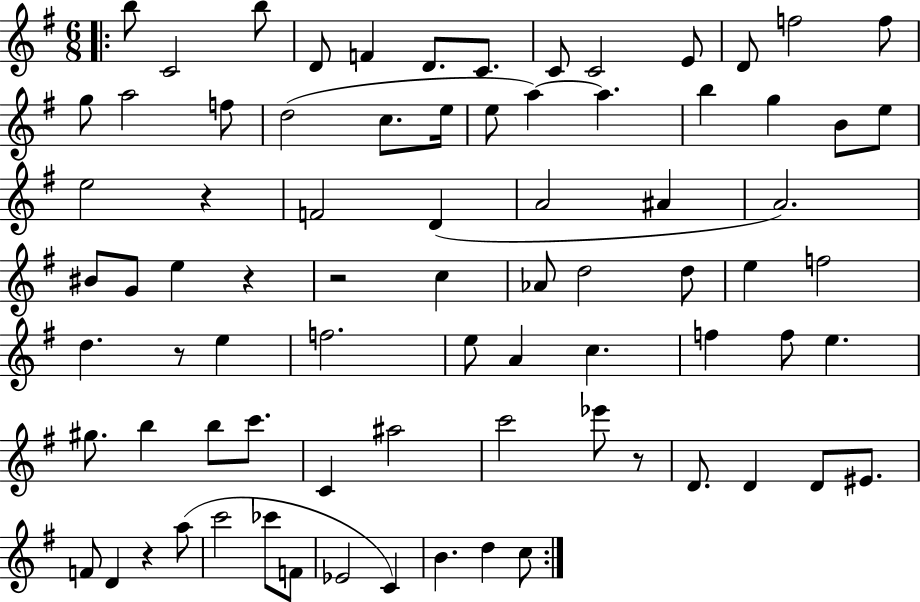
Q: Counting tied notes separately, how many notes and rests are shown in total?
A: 79